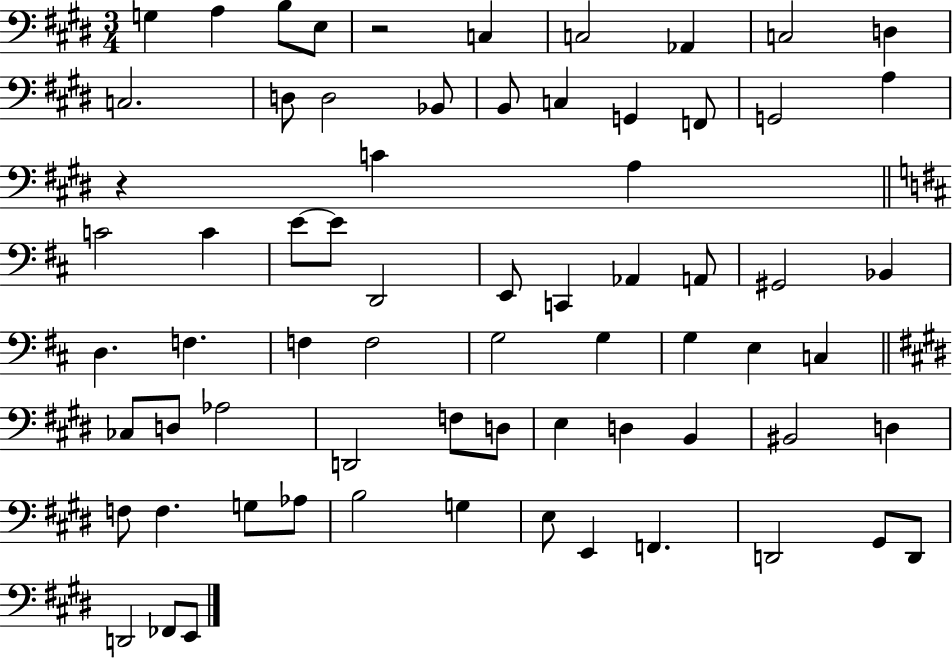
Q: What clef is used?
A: bass